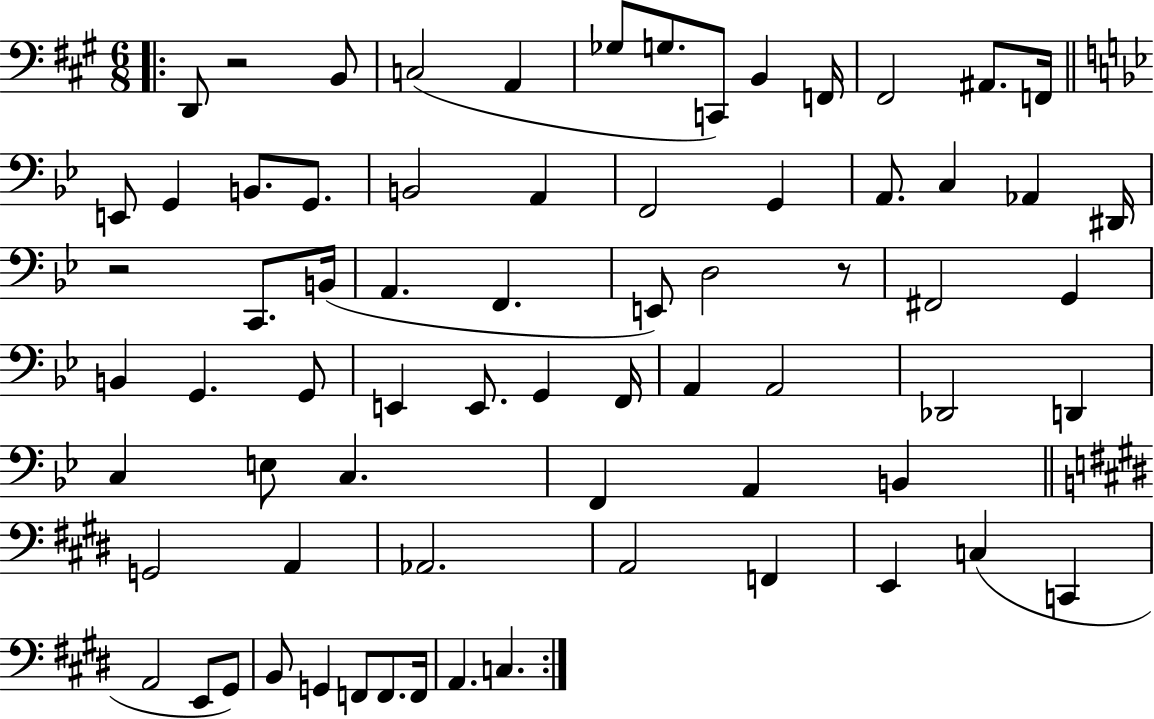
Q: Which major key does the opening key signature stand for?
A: A major